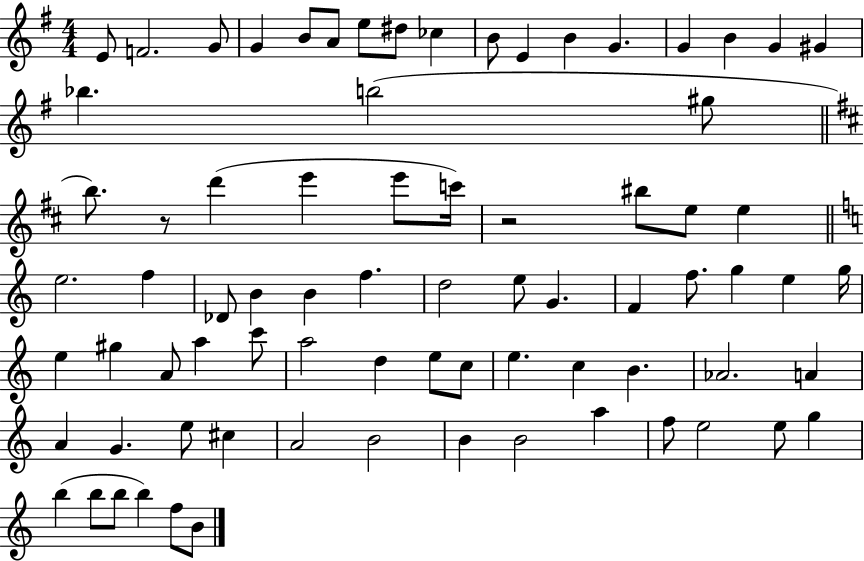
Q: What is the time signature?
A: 4/4